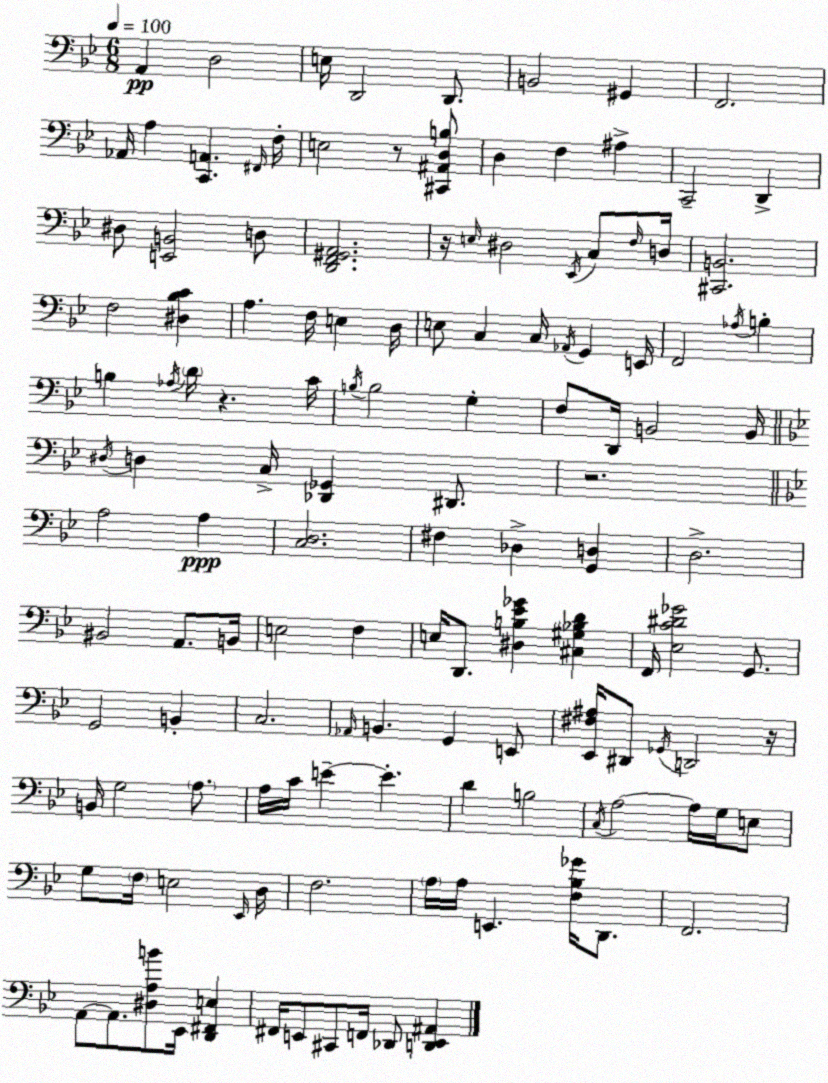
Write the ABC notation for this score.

X:1
T:
M:6/8
L:1/8
Q:1/4=100
K:Bb clef=bass
!pp!A,,2 D,4 | =E,/2 D,,4 D,,3/2 | =B,,4 ^G,,2 | F,,6 |
_A,,/2 =A,2 [C,,=A,,]3 {^F,,/2} .=F,/2 | =E,4 z [^C,,^A,,D,=B,] | D,2 F,2 !accent!^A,2 | !tenuto!C,,4 !accent!D,,2 |
^D, [=E,,=B,,]4 =D, | [D,,F,,^G,,A,,]6 | z/2 {=E,/2} ^D,4 {/_E,,/2} C, {F,/2} =D,/2 | [^C,,=B,,]6 |
F,4 [^D,B,C]2 | A,3 F,/2 =E,2 D,/2 | =E, C,2 C,/2 {/_A,,/2} G,,2 =E,,/2 | F,,4 {/_A,/2} .=B,2 |
=B,2 {/_A,/2} D/2 z3 C/2 | {/=B,/2} =B,4 .G,2 | F, D,,/2 =B,,4 =B,,/2 ||
K:Bb clef=bass
{/^D,/2} =D,2 !accent!C,/2 [_D,,_G,,]2 ^D,,3/2 | z6 ||
K:Gm clef=bass
A,4 !ppp!A,2 | [C,D,]6 | ^F,2 !accent!_D,2 [G,,=D,]2 | !accent!D,6 |
^B,,4 A,,3/2 =B,,/2 | =E,4 F,2 | =E,/2 D,,3/2 [^D,=B,_E_G]2 [^C,^G,_B,=D]2 | F,,/2 [E,C^D_G]4 =G,,3/2 |
G,,4 .=B,,2 | C,6 | {_A,,/2} =B,,3 G,,2 =E,, | [E,,^F,^A,]/2 ^D,, {/_G,,/2} =D,,4 z/2 |
=B,,/2 G,4 A,3/2 | A,/2 C/2 !tenuto!=E2- .=E3 | D2 =B,4 | {/C,/2} A,4- A,/2 G,/2 =E, |
G, F,/2 =E,4 {_E,,/2} D,/2 | F,6 | A,/2 A,/2 =E,,3 [F,B,_G]/2 D,,3/2 | F,,6 |
A,,- A,,3/2 [^D,A,=B] E,,/2 [=D,,^F,,=E,]2 | ^F,,/2 =E,, ^C,, =F,,/2 _D,, [=D,,=E,,^A,,]2 |]